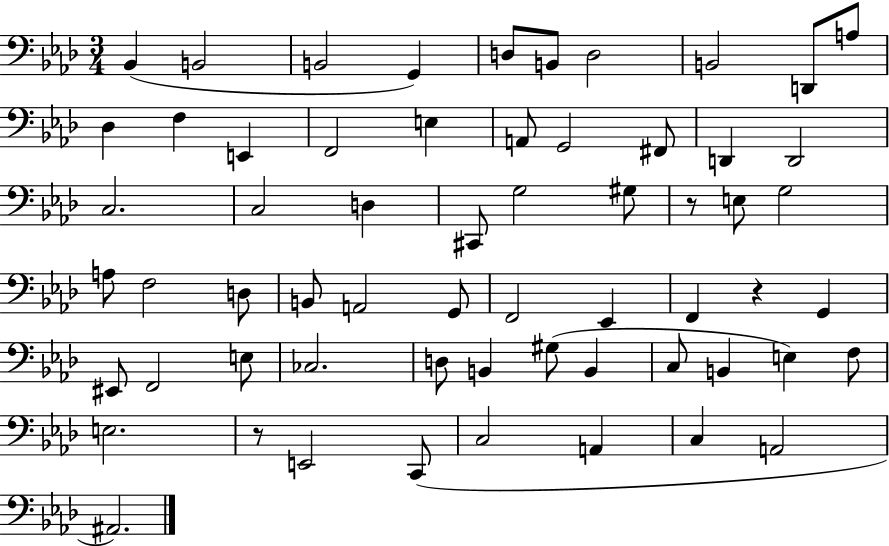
X:1
T:
M:3/4
L:1/8
K:Ab clef=bass
(B,,2 =B,,4 | =B,,4 G,,2) | =D, =B,, =D,4 | =B,,4 =D,, =A, |
D,2 F,2 =E,,2 | F,,4 =E,2 | =A,, G,,4 ^F,, | =D,,2 =D,,4 |
C,6 | C,4 =D,2 | ^C,, G,4 ^G, | z =E, G,4 |
=A, F,4 =D, | =B,, =A,,4 G,, | F,,4 E,,2 | F,,2 z2 G,,2 |
^E,, F,,4 =E, | _C,6 | =D, =B,,2 (^G, =B,,2 | C, =B,,2 =E,2) F, |
=E,6 | z =E,,4 (C,, | C,4 =A,,2 | C,2 =A,,4 |
^A,,6) |]